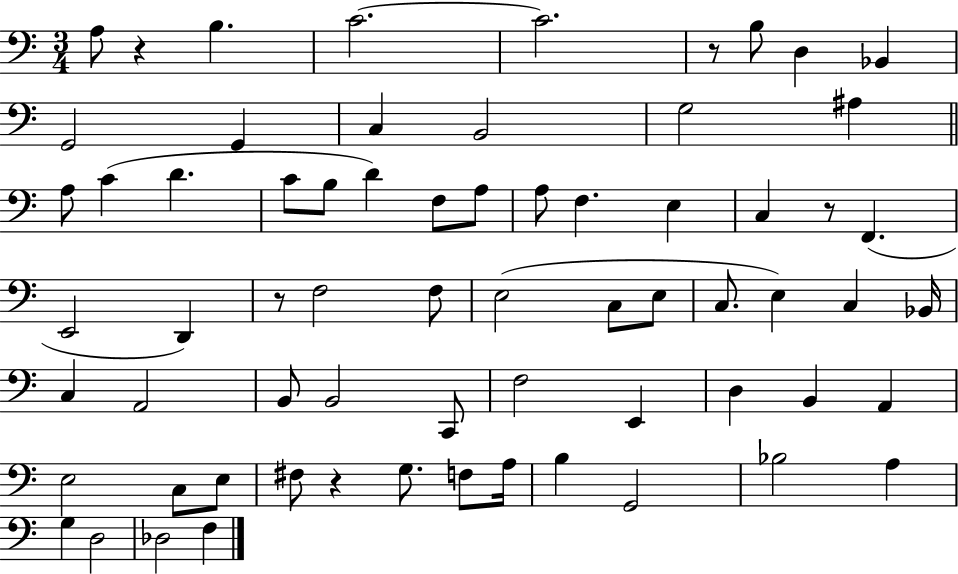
{
  \clef bass
  \numericTimeSignature
  \time 3/4
  \key c \major
  a8 r4 b4. | c'2.~ | c'2. | r8 b8 d4 bes,4 | \break g,2 g,4 | c4 b,2 | g2 ais4 | \bar "||" \break \key c \major a8 c'4( d'4. | c'8 b8 d'4) f8 a8 | a8 f4. e4 | c4 r8 f,4.( | \break e,2 d,4) | r8 f2 f8 | e2( c8 e8 | c8. e4) c4 bes,16 | \break c4 a,2 | b,8 b,2 c,8 | f2 e,4 | d4 b,4 a,4 | \break e2 c8 e8 | fis8 r4 g8. f8 a16 | b4 g,2 | bes2 a4 | \break g4 d2 | des2 f4 | \bar "|."
}